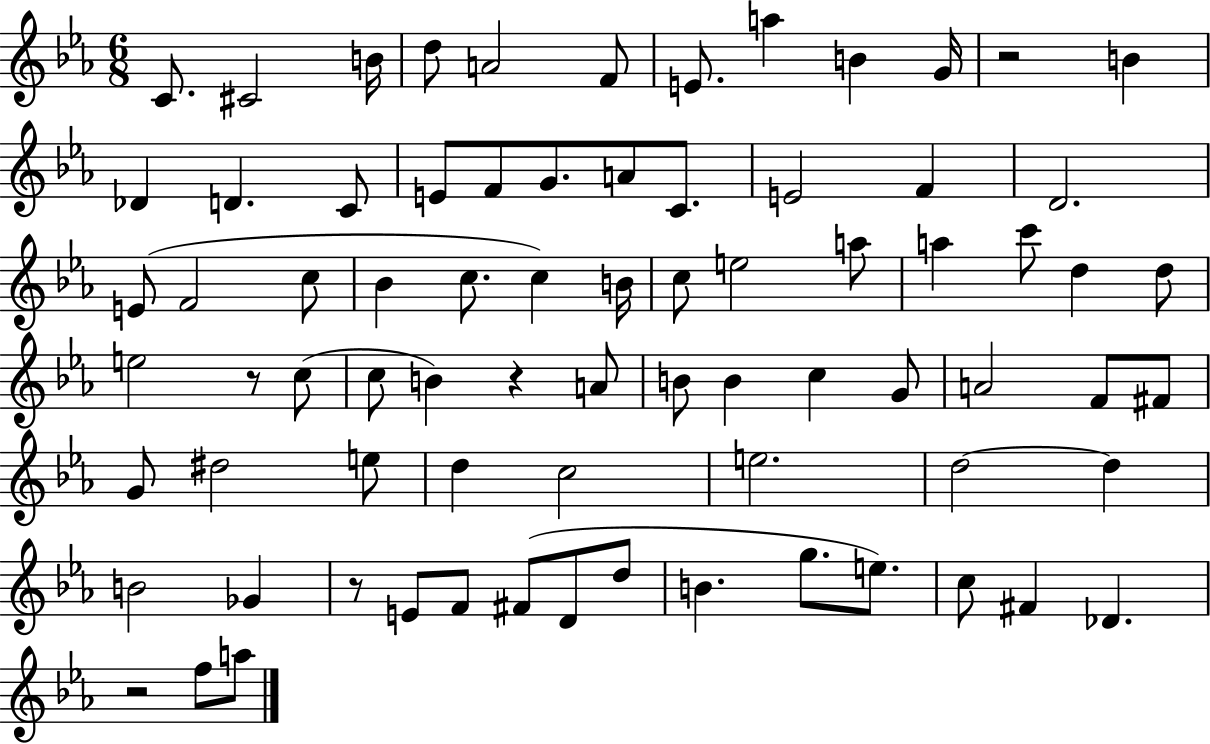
X:1
T:
M:6/8
L:1/8
K:Eb
C3/2 ^C4 =B/2 | d =A4 F | =E3/2 =a2 =B2 G/2 | z4 =B2 |
_D2 =D3 C | =E F G3/2 =A C3/2 | =E4 F2 | D6 |
(=E F4 c | B2 c3/2 c2) =B/2 | c =e4 =a | =a2 c' d2 d |
=e4 z (c | c =B2) z2 =A | =B =B2 c2 G | =A4 F ^F |
G ^d4 =e | d2 c4 | =e6 | d4- d2 |
=B4 _G2 | z =E F (^F D d | =B3 g3/2 =e3/2) | c ^F2 _D3 |
z4 f =a |]